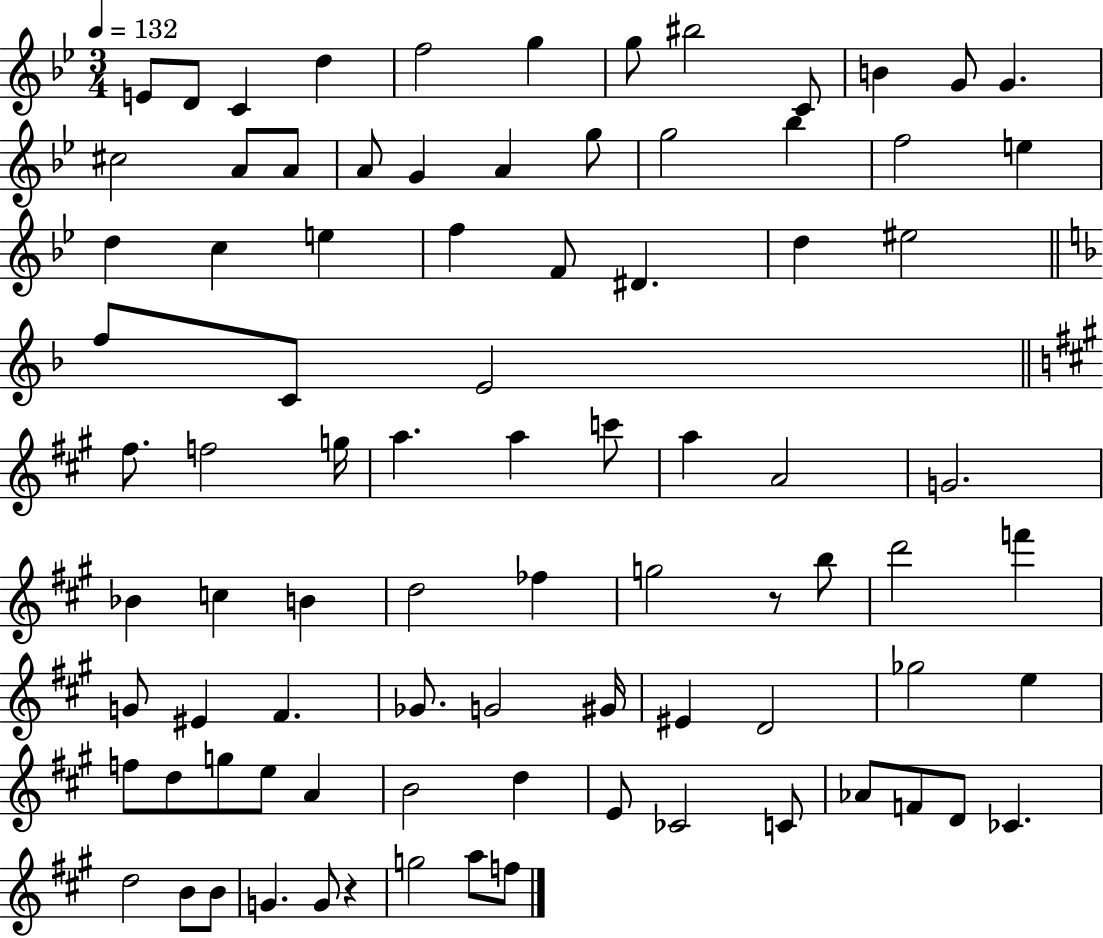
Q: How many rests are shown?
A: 2